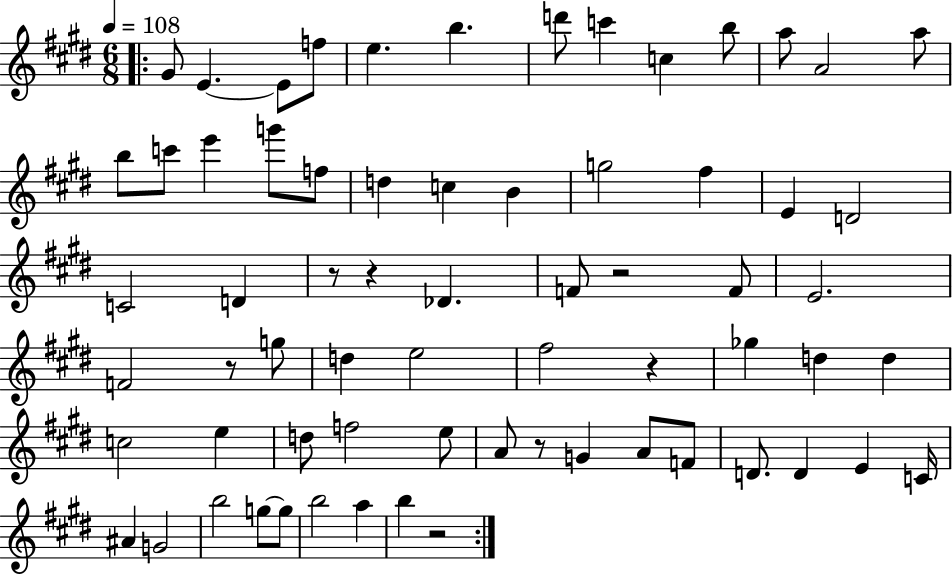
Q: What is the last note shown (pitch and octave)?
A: B5